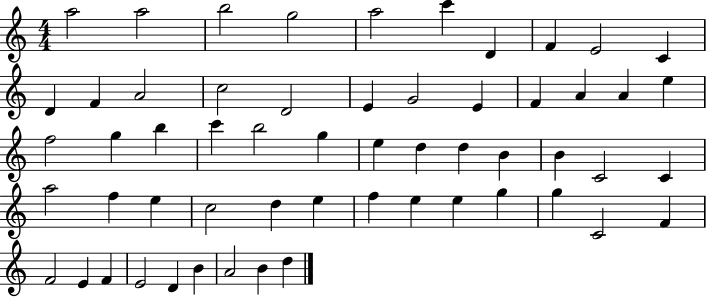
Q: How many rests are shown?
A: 0